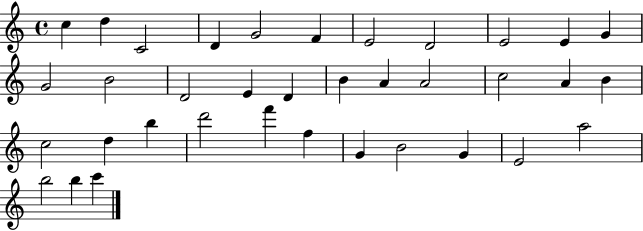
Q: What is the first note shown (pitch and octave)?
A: C5